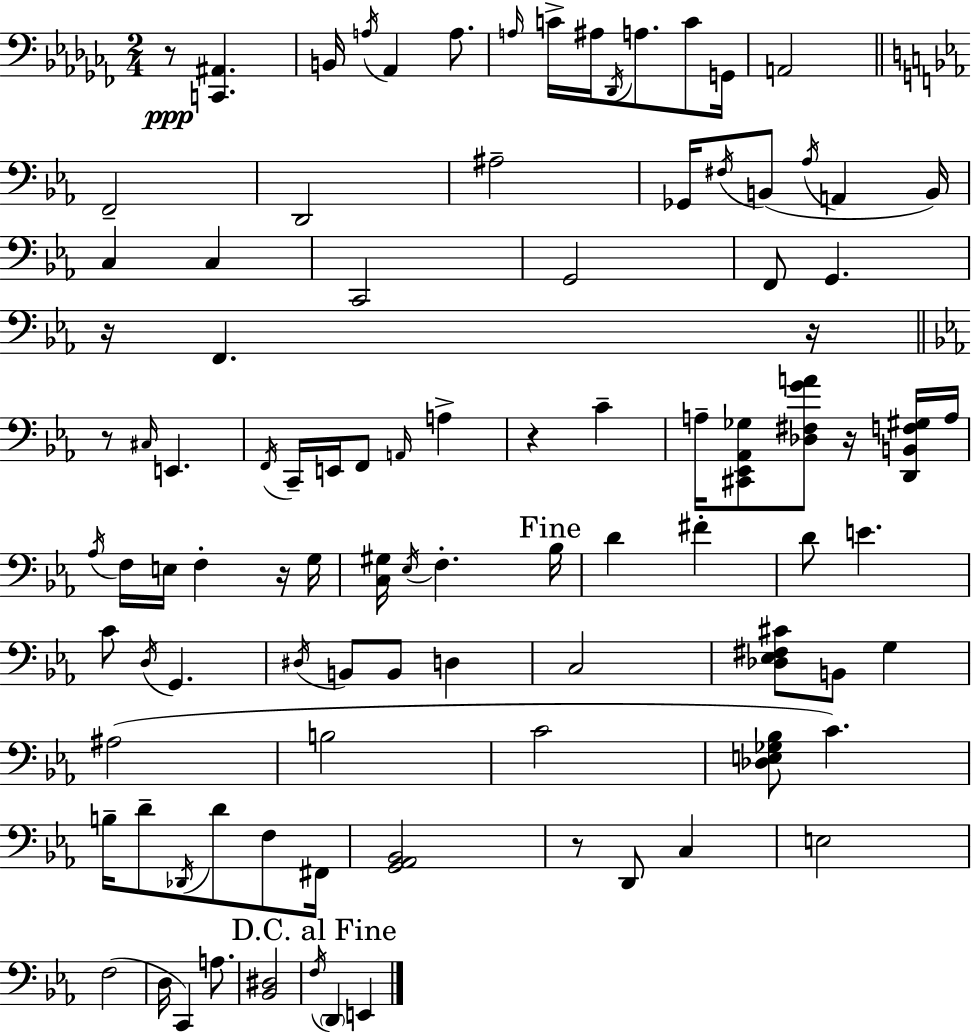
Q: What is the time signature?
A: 2/4